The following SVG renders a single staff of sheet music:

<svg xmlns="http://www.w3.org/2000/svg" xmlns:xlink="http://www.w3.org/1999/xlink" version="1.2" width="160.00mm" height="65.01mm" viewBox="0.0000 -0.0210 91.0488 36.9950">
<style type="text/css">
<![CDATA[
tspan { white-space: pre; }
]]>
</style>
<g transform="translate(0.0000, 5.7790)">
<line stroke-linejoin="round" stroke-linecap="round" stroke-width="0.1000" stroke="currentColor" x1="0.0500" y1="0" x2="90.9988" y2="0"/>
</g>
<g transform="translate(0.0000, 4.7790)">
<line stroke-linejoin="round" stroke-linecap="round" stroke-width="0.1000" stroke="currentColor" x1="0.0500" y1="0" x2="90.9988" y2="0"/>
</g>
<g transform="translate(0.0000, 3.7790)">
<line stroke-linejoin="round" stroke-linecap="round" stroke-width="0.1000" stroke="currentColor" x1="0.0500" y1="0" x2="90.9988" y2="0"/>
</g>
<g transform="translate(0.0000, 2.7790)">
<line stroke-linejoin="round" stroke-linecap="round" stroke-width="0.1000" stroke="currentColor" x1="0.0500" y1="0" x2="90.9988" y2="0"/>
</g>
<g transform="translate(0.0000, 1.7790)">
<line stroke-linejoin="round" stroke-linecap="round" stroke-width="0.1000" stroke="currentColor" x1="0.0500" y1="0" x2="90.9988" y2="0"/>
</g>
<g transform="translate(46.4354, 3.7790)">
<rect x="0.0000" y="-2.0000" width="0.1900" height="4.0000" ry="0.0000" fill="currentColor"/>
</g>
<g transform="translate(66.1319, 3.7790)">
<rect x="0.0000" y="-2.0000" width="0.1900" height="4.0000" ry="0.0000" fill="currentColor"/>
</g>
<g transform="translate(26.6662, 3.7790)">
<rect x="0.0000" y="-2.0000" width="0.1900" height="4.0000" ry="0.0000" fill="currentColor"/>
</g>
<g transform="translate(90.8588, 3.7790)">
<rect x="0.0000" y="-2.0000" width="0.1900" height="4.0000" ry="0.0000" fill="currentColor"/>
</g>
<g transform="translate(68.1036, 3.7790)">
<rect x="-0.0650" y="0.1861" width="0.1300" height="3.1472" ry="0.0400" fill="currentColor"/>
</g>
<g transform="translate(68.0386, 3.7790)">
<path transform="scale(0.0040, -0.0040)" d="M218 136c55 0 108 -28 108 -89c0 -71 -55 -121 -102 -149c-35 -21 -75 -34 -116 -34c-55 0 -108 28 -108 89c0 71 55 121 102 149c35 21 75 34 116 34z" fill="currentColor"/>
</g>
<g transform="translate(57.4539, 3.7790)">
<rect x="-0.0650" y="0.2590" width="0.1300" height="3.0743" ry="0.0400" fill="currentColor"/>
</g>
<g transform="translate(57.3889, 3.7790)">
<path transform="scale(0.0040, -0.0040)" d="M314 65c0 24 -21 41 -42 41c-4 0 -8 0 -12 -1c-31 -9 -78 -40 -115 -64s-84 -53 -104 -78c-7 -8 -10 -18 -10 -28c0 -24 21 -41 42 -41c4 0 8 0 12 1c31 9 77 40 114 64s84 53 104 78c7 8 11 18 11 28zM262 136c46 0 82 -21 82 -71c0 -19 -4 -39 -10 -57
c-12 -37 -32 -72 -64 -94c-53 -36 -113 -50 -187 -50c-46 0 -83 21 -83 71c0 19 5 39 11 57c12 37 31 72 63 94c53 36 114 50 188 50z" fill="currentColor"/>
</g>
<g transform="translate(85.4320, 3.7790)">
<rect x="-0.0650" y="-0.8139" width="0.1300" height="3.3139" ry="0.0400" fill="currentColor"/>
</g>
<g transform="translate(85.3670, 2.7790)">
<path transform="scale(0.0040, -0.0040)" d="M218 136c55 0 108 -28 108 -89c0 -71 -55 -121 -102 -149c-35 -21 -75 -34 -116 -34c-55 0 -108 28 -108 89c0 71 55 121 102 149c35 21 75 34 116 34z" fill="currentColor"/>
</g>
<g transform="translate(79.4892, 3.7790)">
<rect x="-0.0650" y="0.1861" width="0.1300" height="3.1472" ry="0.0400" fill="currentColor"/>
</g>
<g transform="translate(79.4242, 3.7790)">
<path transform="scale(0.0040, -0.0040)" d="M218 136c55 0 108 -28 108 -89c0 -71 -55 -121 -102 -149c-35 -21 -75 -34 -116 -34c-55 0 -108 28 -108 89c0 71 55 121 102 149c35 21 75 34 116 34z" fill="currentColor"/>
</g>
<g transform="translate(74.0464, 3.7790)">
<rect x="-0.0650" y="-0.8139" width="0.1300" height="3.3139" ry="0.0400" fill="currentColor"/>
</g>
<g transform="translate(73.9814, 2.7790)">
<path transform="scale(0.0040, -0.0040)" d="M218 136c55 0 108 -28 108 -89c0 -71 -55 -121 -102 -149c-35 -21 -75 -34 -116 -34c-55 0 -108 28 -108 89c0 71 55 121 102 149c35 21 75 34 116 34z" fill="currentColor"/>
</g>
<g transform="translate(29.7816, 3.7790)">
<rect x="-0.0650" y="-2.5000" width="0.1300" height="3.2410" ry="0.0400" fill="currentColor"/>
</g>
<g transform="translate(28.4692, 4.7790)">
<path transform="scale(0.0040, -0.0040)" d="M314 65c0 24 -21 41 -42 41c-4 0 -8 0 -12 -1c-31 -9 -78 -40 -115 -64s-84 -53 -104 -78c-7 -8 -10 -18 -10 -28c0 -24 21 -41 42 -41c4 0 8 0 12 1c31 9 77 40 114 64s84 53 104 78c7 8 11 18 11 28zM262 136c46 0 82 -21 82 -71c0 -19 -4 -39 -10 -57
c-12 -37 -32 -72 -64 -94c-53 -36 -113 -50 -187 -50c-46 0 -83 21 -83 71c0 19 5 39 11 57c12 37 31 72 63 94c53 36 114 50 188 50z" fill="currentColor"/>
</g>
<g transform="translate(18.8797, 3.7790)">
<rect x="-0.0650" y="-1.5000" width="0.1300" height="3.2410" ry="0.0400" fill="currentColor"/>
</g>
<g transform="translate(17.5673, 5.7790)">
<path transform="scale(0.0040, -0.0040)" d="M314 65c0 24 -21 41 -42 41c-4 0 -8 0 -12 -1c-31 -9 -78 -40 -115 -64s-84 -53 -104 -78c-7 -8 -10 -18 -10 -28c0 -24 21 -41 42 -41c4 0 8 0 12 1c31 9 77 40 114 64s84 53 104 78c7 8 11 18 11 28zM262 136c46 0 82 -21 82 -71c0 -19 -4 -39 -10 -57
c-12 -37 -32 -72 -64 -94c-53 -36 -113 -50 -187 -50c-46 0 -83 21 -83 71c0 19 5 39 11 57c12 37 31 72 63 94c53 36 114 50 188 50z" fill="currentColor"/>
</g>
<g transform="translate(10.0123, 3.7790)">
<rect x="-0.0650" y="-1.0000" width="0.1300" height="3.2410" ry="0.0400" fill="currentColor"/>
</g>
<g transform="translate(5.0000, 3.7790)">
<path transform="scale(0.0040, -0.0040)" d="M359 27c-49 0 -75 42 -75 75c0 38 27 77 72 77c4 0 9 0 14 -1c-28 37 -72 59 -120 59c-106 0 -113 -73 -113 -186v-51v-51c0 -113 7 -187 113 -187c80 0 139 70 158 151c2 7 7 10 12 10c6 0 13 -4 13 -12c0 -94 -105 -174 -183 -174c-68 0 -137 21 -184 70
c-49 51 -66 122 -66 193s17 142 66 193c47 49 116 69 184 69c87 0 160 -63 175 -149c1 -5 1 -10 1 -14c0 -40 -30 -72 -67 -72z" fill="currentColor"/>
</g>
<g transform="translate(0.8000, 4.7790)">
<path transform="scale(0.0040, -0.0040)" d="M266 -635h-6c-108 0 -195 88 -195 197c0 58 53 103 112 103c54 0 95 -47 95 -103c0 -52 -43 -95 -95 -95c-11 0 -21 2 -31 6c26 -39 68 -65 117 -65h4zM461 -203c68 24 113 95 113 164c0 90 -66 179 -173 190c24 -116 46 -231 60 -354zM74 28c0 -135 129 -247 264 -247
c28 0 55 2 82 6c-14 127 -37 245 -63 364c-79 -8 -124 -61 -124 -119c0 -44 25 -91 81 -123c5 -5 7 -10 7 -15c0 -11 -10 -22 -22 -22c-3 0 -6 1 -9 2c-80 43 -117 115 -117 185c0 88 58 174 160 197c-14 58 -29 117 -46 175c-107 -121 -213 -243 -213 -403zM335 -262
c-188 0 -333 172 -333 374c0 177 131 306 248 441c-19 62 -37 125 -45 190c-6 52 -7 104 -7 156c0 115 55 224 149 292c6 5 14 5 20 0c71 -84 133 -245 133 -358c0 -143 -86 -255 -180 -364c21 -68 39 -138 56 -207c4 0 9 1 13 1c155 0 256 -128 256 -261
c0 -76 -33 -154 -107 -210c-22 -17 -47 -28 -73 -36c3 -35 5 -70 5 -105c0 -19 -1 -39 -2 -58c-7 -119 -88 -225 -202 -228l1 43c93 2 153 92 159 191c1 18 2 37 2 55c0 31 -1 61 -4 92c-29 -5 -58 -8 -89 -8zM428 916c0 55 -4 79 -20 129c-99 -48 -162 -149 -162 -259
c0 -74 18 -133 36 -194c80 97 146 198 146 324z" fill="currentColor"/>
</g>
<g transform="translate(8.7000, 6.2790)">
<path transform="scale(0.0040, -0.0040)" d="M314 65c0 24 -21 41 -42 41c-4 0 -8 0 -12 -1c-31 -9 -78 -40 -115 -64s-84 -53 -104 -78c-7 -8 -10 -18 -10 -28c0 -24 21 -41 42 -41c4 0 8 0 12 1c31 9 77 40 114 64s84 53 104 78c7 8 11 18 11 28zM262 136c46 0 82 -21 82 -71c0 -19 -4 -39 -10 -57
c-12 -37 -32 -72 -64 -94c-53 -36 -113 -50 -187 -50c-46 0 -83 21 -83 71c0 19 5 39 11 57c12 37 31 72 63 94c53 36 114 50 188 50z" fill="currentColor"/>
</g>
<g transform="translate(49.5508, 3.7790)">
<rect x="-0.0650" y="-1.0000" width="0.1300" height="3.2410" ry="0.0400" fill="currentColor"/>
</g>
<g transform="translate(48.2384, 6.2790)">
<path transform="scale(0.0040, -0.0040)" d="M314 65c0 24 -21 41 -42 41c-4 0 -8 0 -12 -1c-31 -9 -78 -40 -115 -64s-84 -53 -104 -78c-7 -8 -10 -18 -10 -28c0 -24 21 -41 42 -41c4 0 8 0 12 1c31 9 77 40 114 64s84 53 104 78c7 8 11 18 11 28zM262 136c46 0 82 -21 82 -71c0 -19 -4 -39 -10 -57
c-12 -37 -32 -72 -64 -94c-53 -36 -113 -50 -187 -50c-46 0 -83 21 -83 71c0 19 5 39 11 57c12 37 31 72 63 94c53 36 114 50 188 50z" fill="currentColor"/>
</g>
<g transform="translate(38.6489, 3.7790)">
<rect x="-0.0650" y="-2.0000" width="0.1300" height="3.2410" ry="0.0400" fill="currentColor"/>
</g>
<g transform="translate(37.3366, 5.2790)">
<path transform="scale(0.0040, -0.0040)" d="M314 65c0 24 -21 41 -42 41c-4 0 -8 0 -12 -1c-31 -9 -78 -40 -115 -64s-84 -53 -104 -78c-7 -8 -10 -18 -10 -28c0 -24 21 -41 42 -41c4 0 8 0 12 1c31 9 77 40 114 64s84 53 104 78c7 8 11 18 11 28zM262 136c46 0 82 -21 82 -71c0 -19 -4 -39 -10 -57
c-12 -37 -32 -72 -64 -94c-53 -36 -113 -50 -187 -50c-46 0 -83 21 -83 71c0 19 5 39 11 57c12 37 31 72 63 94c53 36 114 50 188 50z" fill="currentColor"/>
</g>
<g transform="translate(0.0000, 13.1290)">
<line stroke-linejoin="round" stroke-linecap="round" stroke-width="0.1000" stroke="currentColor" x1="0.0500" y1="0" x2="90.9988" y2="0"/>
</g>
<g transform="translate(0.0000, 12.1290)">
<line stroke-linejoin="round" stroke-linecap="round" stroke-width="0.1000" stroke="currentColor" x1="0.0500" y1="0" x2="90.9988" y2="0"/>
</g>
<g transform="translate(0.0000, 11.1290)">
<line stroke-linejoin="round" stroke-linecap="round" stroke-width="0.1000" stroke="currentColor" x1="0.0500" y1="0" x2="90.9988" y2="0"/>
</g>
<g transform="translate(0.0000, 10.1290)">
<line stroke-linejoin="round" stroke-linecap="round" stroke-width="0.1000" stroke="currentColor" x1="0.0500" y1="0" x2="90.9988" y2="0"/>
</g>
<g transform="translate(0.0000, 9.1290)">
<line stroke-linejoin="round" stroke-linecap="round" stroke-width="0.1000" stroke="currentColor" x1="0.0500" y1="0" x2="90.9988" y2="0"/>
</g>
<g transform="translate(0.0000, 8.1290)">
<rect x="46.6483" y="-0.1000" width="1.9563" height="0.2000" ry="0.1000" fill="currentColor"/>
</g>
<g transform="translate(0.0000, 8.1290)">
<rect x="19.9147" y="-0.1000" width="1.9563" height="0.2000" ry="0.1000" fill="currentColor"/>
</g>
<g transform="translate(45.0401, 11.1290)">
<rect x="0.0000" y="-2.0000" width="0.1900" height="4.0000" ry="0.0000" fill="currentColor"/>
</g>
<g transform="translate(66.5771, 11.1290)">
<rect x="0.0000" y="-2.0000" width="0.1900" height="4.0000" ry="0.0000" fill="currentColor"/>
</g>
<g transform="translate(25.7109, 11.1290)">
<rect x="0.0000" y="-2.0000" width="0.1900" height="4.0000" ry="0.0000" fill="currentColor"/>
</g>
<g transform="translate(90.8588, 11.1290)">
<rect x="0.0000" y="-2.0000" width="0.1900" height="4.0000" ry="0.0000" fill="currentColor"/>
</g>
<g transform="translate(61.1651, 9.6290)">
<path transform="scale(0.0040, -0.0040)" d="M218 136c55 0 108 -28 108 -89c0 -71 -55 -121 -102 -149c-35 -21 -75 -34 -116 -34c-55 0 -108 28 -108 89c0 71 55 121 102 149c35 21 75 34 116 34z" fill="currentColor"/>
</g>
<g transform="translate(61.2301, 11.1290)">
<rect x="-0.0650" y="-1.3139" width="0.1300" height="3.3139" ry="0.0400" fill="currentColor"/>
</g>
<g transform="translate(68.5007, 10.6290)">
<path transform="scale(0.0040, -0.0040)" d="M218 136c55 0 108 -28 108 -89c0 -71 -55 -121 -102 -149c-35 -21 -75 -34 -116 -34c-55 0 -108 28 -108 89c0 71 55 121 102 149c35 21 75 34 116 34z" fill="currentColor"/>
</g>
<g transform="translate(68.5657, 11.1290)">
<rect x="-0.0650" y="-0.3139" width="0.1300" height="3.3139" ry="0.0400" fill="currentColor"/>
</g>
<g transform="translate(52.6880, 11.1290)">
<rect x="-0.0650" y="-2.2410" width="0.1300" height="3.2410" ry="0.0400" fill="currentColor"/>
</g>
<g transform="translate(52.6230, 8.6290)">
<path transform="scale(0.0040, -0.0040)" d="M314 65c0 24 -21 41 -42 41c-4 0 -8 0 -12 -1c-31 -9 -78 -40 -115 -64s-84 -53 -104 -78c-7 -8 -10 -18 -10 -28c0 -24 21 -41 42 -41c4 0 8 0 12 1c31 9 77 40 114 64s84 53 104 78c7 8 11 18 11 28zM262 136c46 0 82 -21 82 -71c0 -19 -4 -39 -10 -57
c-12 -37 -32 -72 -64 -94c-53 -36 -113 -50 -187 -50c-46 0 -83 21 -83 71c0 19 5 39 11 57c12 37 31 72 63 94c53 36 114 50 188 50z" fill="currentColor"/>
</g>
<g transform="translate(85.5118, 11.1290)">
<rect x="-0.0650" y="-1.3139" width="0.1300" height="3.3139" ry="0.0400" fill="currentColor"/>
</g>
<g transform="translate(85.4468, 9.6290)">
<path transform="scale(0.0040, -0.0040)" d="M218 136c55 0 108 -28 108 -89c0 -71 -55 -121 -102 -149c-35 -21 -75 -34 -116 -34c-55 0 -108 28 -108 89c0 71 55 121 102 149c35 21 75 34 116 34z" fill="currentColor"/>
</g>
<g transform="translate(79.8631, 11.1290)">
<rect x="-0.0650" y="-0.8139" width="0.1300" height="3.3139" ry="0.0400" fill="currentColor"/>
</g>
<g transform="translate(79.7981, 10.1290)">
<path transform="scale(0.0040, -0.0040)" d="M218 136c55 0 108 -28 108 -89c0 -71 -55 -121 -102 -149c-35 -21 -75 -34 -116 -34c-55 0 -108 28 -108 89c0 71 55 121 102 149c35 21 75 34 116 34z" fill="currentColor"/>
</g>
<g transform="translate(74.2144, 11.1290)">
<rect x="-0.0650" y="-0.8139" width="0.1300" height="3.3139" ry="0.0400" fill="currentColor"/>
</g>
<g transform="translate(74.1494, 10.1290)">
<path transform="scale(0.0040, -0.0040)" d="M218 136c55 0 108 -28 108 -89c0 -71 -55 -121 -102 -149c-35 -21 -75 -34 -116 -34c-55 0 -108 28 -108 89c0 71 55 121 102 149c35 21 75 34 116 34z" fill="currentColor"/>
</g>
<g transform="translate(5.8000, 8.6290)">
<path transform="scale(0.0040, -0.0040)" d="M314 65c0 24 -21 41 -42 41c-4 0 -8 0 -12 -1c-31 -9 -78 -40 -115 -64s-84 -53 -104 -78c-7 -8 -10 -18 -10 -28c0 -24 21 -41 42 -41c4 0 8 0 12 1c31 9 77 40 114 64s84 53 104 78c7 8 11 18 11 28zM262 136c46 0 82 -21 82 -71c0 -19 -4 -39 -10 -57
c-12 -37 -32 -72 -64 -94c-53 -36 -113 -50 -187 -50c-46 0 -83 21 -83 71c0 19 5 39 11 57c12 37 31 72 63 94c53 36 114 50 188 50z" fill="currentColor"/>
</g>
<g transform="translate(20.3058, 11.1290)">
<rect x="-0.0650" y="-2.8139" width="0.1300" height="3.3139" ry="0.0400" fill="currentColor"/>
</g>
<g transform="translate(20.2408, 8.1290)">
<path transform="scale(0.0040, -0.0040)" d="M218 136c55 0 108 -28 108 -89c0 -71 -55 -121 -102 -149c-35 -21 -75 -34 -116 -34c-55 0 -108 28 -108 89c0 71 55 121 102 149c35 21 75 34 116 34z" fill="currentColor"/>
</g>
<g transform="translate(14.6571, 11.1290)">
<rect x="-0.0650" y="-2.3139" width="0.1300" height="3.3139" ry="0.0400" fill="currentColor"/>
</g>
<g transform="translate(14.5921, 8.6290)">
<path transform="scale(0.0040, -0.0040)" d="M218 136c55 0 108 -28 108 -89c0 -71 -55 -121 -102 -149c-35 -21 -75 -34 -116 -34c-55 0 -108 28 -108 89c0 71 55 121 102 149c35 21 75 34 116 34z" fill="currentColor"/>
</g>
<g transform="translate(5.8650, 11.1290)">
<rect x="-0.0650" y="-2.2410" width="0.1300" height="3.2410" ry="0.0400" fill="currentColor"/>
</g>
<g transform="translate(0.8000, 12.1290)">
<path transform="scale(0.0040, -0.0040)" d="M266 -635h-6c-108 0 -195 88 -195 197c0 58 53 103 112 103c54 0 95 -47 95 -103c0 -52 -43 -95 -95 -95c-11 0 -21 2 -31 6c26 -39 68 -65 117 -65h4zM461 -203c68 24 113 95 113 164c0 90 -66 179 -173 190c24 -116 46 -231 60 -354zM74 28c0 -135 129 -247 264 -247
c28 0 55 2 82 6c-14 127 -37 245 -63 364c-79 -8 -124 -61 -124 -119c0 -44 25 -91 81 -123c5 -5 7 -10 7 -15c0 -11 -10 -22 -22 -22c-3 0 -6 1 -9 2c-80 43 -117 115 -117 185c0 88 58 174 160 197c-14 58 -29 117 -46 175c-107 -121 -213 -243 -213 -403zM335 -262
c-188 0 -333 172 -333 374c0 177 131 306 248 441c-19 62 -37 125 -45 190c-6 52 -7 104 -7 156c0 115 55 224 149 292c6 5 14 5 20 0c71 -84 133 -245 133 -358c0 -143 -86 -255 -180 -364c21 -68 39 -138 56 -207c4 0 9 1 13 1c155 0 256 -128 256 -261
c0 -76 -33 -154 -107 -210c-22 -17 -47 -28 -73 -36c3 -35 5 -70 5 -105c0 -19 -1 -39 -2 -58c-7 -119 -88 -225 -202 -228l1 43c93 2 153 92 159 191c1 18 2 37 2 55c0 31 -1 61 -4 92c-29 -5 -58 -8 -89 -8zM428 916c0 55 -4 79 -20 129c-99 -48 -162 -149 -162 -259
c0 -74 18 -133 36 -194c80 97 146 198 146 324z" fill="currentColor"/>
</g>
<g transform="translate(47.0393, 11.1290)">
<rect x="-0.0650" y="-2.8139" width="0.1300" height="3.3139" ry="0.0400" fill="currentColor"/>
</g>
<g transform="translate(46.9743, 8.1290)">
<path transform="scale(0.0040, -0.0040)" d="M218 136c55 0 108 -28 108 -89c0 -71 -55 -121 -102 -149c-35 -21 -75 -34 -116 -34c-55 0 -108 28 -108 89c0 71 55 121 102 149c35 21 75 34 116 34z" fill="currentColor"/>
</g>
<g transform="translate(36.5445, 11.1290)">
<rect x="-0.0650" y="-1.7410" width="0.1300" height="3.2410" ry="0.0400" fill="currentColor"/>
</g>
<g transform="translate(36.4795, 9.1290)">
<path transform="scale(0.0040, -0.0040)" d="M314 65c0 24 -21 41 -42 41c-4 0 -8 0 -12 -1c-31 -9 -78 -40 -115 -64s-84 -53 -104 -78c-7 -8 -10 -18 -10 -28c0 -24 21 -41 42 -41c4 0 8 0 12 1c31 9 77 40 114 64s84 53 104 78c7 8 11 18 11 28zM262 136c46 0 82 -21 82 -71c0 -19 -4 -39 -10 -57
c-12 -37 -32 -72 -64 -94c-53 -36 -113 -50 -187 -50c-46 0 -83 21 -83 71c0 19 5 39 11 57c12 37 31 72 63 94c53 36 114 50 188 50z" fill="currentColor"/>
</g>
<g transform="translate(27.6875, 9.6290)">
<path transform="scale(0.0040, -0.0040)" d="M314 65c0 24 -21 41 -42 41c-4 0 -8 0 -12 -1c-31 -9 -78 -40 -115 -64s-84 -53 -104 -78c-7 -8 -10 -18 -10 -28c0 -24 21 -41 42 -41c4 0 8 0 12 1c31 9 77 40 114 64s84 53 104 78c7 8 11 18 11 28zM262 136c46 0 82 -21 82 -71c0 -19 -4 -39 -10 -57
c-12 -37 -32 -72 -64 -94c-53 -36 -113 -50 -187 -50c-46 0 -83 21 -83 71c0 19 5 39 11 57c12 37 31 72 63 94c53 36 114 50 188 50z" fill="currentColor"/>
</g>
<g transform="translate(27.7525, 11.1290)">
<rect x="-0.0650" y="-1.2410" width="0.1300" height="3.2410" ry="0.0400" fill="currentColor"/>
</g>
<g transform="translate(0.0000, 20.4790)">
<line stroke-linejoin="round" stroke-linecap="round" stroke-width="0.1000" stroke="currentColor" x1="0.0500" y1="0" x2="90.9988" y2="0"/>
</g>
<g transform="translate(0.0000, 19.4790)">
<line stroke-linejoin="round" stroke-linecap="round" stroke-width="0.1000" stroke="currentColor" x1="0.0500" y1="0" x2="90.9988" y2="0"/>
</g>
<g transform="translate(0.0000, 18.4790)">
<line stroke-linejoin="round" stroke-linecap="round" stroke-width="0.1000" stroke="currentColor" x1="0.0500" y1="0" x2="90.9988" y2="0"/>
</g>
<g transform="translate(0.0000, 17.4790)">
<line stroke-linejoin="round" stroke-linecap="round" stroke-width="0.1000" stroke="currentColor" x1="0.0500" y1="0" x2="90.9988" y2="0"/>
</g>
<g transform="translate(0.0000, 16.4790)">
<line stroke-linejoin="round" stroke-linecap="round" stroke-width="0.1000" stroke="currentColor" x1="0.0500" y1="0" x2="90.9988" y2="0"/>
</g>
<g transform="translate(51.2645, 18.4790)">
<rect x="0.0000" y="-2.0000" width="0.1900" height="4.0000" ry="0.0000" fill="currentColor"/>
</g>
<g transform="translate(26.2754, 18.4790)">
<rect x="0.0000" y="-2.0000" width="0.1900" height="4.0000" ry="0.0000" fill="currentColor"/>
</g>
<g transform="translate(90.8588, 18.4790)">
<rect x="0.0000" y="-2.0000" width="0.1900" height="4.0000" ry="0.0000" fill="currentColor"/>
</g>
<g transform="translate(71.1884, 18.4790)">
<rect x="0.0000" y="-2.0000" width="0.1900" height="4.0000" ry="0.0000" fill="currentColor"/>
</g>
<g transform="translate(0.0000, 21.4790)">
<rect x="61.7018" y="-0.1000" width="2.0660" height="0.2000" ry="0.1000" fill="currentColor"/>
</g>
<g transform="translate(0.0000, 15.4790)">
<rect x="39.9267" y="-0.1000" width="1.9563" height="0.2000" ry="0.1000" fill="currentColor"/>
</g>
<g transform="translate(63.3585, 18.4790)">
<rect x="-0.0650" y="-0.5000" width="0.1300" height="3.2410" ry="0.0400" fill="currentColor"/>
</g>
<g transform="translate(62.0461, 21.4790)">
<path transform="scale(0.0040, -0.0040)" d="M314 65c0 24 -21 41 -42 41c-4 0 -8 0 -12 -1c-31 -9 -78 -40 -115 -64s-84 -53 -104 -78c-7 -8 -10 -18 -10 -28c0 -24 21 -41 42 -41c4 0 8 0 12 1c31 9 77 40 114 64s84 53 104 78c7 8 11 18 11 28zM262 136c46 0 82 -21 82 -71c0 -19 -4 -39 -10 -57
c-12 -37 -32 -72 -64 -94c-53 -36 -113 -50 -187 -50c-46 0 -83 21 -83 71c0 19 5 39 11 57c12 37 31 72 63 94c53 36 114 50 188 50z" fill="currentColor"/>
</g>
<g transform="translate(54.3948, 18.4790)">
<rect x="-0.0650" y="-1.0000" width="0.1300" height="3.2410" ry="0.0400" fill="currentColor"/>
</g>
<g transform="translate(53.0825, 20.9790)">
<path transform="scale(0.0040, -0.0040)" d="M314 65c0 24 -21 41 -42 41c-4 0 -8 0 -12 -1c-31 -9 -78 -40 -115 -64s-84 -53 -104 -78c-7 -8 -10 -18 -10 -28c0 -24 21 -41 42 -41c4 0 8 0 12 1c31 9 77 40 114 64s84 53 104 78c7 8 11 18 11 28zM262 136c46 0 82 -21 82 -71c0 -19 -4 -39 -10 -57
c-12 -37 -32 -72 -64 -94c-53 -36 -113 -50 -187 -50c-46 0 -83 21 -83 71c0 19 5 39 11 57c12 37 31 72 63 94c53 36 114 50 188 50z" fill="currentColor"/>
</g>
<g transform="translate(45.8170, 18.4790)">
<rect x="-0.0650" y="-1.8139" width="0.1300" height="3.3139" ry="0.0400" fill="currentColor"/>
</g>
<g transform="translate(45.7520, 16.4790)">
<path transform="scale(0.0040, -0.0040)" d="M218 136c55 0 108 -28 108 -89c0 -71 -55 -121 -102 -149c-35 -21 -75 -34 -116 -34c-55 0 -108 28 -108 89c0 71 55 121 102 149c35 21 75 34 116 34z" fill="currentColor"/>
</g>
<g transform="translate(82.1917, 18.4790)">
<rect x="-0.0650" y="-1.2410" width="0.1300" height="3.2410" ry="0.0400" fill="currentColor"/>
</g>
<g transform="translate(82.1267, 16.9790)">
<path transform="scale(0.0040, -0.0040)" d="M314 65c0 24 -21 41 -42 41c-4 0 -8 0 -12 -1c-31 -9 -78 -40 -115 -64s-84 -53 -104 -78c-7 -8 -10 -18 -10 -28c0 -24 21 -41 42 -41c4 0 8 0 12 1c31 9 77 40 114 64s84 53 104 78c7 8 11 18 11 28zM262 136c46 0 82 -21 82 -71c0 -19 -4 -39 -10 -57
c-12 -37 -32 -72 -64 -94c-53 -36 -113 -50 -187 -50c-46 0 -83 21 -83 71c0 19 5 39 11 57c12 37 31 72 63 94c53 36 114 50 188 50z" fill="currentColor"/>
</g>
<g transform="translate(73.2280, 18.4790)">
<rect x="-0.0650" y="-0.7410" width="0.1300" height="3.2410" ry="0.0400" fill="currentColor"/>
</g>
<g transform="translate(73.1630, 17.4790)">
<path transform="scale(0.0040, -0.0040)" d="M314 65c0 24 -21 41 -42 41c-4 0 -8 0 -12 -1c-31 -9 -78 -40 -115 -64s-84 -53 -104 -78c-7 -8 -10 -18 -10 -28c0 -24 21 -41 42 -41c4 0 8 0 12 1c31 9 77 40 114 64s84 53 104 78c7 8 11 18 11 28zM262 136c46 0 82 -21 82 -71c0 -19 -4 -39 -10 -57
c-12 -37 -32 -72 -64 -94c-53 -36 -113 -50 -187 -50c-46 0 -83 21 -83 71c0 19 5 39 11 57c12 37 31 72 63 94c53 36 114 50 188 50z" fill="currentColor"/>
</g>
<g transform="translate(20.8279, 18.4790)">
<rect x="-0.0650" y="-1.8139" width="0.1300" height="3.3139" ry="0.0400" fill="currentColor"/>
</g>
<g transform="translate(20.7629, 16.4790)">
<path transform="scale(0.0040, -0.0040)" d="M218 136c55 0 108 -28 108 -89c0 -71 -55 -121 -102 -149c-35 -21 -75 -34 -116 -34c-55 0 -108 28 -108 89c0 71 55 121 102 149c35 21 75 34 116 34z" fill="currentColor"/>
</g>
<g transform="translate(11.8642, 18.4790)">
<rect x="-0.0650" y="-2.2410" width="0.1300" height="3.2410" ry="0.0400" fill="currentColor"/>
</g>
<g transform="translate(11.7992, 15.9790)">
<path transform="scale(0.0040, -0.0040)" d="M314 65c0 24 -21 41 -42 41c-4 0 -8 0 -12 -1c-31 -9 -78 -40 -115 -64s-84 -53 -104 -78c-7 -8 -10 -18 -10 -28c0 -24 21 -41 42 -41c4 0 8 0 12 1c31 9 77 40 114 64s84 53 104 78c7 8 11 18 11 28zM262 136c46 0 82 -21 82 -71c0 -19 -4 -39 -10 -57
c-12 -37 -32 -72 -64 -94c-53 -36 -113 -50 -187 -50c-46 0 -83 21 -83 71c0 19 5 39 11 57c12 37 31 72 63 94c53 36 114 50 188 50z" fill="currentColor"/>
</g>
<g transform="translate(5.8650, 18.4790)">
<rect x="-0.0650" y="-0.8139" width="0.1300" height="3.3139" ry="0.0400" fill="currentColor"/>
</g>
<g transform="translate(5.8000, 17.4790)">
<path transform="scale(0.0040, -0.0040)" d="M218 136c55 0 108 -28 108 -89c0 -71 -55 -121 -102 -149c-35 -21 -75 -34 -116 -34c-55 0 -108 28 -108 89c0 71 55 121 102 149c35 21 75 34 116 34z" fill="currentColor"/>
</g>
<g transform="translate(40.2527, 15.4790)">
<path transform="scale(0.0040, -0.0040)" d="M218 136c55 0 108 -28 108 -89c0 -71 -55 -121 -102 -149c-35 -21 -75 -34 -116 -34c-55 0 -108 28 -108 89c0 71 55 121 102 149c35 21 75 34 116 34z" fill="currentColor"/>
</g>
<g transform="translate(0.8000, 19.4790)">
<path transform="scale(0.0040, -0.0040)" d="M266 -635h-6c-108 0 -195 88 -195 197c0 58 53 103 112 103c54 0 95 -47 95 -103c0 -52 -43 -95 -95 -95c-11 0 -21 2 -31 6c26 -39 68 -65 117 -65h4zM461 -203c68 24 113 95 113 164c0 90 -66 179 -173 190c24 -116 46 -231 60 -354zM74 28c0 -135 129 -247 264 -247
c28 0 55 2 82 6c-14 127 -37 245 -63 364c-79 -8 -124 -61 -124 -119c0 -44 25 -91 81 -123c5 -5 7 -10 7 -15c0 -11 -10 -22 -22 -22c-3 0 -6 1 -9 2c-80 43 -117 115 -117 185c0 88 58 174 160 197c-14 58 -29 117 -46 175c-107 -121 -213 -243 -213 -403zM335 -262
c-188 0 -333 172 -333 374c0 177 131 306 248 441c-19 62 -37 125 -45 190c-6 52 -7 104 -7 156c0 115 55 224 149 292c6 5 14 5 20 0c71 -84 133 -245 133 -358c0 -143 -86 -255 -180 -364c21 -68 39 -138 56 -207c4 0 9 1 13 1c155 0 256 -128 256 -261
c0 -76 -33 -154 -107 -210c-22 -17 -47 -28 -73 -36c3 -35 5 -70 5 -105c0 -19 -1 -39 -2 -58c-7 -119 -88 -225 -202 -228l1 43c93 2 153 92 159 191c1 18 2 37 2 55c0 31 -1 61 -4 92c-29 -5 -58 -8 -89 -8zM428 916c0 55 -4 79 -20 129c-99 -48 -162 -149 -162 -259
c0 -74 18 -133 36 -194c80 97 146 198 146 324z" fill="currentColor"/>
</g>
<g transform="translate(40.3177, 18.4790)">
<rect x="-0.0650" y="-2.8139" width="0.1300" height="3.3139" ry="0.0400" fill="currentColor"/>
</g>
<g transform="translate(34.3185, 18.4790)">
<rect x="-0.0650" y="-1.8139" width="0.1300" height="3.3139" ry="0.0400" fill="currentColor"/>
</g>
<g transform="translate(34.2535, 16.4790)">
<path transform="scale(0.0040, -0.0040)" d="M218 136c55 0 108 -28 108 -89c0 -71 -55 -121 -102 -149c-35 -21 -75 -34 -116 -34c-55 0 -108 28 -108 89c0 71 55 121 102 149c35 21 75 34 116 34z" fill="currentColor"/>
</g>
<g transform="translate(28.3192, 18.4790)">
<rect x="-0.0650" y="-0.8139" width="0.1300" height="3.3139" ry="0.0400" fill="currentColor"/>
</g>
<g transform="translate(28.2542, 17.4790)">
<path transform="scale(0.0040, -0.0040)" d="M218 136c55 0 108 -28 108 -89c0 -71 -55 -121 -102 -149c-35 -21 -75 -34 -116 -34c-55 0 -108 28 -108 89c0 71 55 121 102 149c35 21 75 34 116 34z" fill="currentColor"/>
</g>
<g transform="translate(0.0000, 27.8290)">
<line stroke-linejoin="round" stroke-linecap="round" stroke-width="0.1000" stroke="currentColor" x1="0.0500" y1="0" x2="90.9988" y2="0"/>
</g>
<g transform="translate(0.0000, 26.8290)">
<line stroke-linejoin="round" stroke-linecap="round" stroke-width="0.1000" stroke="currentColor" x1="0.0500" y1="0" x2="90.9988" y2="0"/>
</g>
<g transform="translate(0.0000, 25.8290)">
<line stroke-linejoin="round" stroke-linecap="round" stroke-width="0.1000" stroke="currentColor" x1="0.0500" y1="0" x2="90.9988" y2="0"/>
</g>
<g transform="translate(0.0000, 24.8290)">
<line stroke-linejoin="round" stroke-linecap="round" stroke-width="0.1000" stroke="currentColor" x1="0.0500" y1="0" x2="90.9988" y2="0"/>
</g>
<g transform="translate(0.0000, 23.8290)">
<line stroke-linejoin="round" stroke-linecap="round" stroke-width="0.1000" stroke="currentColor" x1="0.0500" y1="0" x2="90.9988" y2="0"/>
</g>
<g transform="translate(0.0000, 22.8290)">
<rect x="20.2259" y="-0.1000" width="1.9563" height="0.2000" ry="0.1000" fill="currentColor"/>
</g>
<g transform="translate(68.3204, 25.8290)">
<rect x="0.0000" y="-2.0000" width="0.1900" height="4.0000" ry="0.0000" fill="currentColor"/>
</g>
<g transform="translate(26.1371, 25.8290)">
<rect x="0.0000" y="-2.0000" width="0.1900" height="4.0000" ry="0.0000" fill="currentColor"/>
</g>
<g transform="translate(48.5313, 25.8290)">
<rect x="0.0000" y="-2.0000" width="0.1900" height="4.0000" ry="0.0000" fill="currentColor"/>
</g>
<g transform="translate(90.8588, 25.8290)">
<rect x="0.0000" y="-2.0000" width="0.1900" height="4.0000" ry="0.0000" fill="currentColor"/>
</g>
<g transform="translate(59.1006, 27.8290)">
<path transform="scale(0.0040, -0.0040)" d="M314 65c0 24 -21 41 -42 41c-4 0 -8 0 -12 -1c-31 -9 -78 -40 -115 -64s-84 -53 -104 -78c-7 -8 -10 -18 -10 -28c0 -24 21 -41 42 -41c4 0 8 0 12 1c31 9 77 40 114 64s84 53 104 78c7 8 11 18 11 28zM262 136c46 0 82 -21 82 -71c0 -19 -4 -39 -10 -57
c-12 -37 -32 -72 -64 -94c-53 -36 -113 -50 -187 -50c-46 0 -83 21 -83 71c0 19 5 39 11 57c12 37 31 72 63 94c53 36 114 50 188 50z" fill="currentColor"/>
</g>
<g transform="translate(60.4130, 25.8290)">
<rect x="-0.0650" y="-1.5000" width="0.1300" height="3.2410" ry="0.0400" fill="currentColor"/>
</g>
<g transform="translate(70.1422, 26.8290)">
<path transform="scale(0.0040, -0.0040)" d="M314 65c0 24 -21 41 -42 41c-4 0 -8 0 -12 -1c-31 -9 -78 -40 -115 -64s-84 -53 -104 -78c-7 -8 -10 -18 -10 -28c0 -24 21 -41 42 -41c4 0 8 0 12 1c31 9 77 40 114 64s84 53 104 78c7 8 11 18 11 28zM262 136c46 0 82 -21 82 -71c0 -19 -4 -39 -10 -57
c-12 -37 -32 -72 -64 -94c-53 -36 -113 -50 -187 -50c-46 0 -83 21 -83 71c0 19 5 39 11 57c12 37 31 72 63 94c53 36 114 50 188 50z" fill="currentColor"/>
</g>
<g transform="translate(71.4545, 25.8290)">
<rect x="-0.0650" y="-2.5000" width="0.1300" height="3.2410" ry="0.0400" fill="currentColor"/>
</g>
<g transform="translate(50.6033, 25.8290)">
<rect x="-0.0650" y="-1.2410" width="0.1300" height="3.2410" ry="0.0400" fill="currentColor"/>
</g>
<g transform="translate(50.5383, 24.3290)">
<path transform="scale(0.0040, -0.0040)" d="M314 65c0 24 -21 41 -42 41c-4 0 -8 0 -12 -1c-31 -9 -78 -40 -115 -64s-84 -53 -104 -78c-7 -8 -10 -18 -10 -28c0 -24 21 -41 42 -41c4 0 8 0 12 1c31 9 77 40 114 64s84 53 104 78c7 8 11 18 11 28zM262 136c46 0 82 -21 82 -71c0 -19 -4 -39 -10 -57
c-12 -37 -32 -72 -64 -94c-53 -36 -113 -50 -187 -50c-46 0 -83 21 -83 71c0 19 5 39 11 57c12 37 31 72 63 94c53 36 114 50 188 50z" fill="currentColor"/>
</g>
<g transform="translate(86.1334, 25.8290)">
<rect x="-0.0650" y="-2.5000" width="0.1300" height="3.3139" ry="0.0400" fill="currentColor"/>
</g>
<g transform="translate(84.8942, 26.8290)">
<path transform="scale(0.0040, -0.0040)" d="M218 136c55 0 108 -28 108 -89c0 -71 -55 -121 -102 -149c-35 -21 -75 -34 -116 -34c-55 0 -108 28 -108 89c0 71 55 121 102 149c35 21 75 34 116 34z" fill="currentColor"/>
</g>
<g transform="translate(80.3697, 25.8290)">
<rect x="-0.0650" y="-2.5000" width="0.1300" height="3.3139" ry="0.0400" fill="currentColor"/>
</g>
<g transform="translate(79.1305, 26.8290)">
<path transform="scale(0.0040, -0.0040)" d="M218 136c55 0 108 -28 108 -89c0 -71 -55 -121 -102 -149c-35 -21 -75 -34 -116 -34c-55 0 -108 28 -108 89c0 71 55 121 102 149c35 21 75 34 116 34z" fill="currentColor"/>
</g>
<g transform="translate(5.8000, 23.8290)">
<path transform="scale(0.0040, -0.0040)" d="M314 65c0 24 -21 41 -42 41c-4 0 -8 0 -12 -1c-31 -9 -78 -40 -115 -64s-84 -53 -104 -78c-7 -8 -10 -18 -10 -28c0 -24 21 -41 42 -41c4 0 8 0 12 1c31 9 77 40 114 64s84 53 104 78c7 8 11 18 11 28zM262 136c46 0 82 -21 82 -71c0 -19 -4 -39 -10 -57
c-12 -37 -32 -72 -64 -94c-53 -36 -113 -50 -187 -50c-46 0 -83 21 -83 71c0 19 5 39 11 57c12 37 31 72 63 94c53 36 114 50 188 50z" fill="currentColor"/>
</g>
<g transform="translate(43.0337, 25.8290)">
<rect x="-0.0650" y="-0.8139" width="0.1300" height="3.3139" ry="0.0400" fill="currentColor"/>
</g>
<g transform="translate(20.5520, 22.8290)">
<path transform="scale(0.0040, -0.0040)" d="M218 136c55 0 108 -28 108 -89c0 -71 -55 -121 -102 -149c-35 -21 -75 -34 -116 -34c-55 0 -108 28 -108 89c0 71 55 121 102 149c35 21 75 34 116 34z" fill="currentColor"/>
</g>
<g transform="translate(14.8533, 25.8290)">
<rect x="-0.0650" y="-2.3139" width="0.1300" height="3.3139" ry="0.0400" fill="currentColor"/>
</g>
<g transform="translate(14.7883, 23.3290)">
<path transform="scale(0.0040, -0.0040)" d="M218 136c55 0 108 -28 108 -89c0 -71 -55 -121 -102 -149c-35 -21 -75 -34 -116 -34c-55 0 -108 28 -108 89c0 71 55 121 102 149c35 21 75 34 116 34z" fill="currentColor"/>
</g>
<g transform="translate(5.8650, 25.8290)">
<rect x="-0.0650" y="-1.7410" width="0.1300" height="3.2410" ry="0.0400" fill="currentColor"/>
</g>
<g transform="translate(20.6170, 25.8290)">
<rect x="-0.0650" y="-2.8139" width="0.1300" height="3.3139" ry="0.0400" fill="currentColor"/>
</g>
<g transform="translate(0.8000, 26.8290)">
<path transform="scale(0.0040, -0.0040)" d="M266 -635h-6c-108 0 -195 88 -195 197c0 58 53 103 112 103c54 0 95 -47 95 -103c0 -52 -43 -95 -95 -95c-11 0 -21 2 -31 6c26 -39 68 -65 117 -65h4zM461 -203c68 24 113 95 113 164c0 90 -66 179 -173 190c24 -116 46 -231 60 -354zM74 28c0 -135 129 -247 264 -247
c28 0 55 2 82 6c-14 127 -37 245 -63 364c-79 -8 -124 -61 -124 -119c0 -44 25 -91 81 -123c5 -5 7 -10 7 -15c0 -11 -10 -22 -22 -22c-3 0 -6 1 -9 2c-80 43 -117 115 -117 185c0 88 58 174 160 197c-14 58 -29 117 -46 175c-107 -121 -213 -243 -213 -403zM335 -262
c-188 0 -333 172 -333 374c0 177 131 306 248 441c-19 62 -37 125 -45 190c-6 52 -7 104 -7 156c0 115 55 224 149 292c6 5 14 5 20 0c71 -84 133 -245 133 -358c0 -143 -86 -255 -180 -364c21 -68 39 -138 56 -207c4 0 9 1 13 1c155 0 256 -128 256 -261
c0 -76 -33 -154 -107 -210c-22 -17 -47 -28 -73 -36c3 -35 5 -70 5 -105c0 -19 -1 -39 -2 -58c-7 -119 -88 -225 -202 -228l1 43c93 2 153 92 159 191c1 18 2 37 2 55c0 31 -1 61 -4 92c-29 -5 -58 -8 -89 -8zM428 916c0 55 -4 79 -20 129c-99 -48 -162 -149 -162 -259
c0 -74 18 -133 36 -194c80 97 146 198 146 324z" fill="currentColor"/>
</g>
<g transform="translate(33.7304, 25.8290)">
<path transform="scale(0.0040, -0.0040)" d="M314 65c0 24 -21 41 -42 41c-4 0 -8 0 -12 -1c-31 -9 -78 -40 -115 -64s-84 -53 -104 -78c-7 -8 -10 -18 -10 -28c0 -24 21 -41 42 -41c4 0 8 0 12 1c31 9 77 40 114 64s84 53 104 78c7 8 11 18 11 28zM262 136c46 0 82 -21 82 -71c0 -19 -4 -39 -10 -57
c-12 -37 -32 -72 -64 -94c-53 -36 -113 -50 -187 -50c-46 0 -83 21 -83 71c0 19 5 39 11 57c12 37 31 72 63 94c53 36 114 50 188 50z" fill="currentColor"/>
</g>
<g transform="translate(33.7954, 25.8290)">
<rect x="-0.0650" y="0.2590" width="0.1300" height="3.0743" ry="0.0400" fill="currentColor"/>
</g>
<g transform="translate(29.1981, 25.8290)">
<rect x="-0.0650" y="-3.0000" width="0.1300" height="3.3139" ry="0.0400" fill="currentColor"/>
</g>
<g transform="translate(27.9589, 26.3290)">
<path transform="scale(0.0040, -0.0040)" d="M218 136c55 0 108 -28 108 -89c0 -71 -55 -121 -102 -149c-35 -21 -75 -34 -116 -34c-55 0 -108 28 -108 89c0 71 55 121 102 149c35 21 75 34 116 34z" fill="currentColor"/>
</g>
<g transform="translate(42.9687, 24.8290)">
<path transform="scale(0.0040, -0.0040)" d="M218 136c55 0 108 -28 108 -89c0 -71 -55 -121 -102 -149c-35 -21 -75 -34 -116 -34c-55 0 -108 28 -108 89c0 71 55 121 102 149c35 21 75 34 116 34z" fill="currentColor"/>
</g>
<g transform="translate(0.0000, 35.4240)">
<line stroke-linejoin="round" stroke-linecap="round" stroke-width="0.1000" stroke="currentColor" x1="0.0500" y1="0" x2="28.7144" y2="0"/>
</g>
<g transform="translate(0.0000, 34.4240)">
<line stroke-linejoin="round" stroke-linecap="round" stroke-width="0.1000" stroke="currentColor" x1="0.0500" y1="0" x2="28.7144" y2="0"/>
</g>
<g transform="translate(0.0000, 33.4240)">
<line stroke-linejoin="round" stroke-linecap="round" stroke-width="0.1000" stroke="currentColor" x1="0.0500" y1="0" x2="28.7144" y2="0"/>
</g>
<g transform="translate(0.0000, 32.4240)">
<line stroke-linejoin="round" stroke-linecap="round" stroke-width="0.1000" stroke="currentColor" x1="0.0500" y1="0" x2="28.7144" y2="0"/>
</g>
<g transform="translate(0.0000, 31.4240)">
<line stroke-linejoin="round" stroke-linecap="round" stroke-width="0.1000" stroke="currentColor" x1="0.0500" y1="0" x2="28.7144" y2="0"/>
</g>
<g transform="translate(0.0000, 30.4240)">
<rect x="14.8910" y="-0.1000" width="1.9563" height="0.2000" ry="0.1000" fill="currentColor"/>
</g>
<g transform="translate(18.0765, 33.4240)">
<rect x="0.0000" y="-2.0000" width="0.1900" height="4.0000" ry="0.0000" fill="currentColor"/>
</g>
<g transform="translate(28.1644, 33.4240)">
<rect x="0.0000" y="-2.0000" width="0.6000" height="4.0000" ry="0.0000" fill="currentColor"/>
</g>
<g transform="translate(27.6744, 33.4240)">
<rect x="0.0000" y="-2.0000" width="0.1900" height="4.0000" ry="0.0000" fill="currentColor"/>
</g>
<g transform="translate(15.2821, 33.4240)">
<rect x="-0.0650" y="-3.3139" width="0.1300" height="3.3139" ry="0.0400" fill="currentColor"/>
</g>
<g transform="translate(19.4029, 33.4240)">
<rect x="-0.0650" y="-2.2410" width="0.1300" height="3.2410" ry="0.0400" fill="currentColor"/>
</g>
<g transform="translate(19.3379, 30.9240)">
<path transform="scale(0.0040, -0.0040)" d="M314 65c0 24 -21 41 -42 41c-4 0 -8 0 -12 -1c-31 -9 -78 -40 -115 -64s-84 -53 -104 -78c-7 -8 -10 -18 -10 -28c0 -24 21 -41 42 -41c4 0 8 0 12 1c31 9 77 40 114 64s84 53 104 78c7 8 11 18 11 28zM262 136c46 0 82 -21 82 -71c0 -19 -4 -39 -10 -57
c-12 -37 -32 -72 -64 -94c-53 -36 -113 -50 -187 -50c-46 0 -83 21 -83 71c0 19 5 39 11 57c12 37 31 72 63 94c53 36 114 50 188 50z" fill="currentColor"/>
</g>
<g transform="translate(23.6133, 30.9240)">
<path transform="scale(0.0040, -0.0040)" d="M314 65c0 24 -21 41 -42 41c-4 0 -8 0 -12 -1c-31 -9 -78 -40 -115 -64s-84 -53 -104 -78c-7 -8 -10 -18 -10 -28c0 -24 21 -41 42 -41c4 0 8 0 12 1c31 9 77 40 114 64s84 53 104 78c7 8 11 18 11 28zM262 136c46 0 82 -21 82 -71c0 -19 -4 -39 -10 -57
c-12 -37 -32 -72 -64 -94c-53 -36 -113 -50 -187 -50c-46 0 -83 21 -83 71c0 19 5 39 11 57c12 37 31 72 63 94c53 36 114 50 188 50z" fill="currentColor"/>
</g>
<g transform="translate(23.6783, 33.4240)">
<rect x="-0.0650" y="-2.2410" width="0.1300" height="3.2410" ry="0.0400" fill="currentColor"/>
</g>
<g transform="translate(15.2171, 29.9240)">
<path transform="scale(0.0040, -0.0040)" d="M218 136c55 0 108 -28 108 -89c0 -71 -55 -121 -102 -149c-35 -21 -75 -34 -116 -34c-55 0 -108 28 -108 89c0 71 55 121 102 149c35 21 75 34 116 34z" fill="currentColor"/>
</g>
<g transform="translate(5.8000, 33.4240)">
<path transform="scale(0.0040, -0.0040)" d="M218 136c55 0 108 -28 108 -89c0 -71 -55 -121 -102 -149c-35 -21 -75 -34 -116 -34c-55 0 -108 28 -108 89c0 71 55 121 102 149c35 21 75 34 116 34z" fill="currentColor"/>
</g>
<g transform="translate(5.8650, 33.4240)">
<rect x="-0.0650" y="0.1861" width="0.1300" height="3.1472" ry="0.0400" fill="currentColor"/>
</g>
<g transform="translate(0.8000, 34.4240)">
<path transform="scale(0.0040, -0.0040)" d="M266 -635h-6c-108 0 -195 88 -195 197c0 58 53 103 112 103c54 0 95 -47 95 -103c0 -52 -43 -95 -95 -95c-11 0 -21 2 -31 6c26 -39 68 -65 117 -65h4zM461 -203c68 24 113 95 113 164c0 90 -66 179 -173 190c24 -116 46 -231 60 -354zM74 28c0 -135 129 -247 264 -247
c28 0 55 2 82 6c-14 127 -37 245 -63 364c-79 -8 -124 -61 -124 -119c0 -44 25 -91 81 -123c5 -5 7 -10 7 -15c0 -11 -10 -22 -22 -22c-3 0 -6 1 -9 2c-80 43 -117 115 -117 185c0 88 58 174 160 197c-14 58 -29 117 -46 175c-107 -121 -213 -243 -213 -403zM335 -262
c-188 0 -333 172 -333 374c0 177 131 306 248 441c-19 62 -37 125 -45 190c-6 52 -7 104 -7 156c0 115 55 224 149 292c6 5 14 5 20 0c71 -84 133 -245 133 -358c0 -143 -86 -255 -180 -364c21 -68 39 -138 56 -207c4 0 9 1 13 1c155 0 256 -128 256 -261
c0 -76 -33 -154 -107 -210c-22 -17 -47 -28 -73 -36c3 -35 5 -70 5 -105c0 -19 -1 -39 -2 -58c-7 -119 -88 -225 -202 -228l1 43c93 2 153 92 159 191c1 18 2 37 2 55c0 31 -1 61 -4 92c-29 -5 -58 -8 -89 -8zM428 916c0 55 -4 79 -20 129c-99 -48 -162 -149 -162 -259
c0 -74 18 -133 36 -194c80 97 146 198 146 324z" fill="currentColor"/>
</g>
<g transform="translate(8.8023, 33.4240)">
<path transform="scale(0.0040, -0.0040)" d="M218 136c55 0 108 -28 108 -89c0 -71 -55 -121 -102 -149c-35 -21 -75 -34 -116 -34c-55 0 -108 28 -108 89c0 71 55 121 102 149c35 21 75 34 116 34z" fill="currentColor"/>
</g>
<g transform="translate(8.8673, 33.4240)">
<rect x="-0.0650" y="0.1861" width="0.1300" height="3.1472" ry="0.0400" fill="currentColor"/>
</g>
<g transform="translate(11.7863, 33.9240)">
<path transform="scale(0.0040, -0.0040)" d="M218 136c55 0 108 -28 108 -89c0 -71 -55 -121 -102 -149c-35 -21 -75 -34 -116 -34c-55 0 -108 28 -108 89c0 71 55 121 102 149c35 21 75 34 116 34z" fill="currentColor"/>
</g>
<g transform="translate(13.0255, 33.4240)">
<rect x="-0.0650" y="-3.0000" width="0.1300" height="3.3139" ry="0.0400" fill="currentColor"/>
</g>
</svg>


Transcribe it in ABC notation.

X:1
T:
M:C
L:1/8
K:C
D4 E4 | G4 F4 | D4 B4 | B2 d2 B2 d2 |
g4 g2 a2 | e4 f4 | a2 g4 e2 | c2 d2 d2 e2 |
d2 g4 f2 | d2 f2 a2 f2 | D4 C4 | d4 e4 |
f4 g2 a2 | A2 B4 d2 | e4 E4 | G4 G2 G2 |
B2 B2 A2 b2 | g4 g4 |]